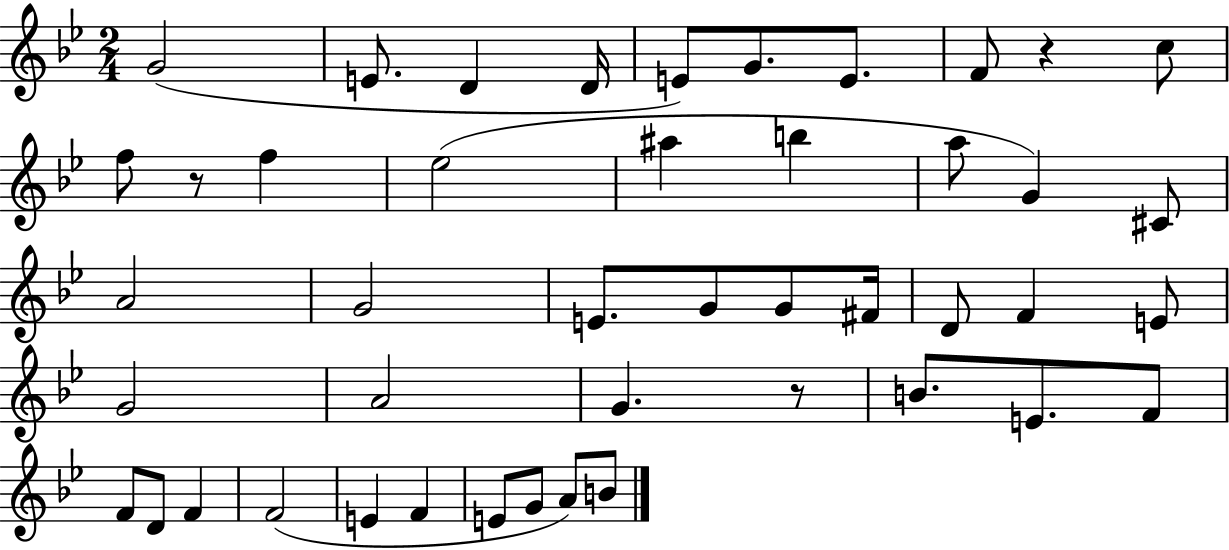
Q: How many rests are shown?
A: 3